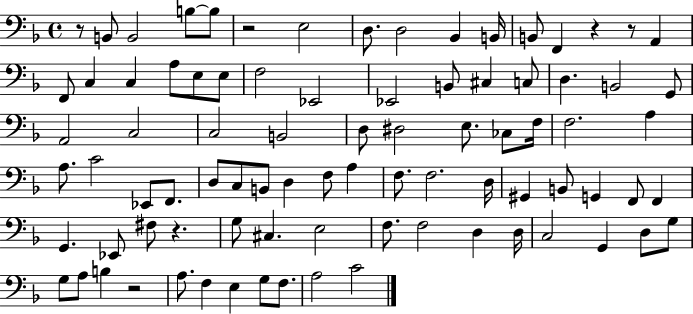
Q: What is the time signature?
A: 4/4